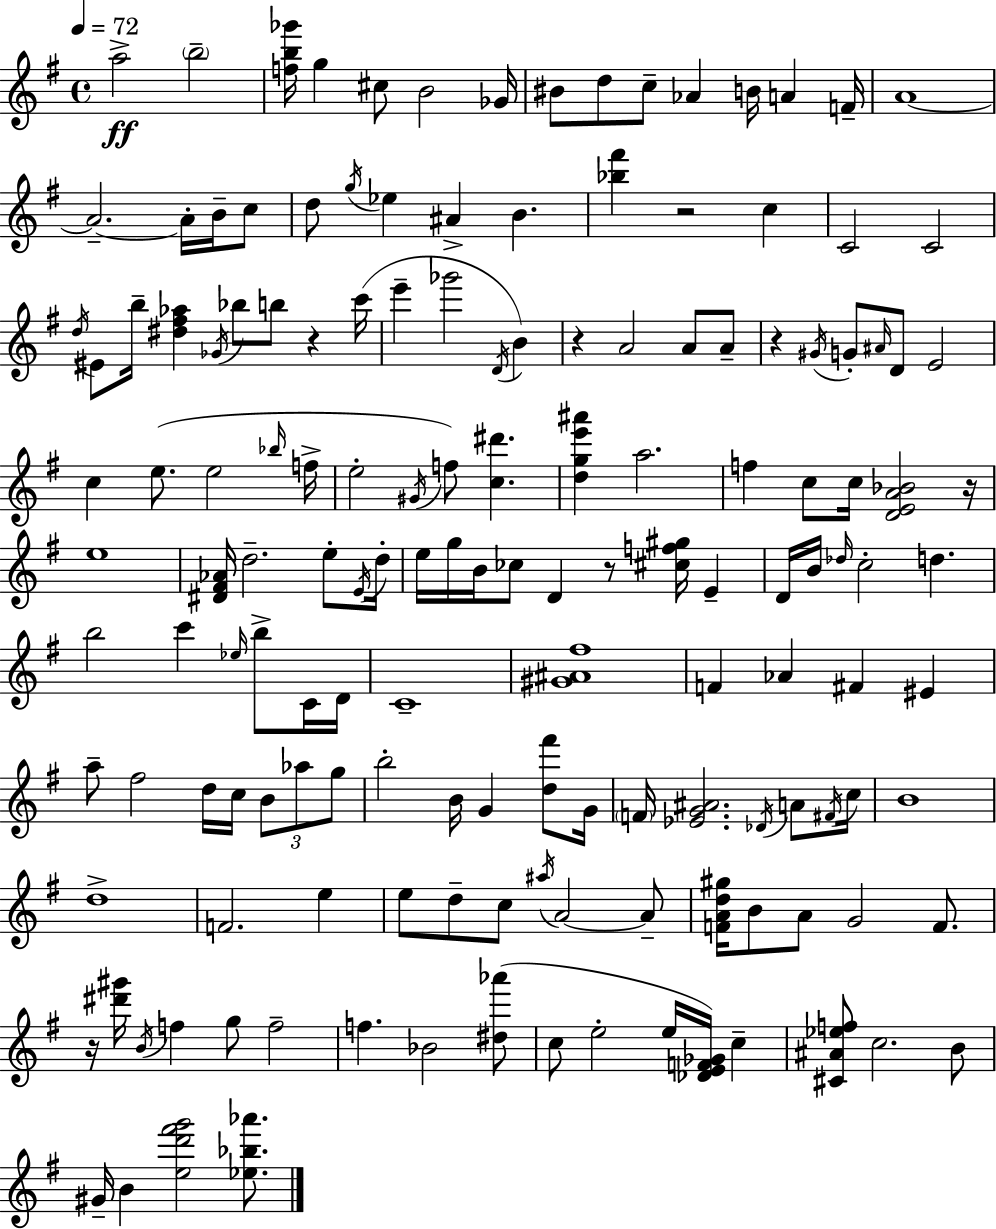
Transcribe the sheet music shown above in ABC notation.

X:1
T:
M:C
L:1/8
Q:1/4=72
K:Em
!ff!!accent!a4 !tenuto!b4 | [=fb_g']/2 =g2 ^c B4 _G/2 | ^B d !tenuto!c _A2 =B/2 =A2 !tenuto!=F/2 | A8- |
!tenuto!A6- .A/2 !tenuto!B/2 c | d {/g/2} _e2 !accent!^A2 B3 | [_bf']2 z4 c2 | C4 C4 |
{/d/2} ^E !tenuto!b/2 [^df_a]2 {/_G/2} _b =b z2 (c'/2 | !tenuto!e'2 _g'4 {/D/2} B2) | z2 A4 A !tenuto!A | z2 {/^G/2} .=G {^A/2} D E4 |
c2 (e3/2 e4 {_b/2} !accent!=f/2 | .e4 {/^G/2} =f) [c^d']3 | [dge'^a']2 =a6 | =f2 c c/2 [DEA_B]4 z/2 |
e8 | [^DF_A]/2 !tenuto!=d6 .e {/E/2} .=d/2 | e/2 g/2 B/2 _c D2 z [^c=f^g]/2 !tenuto!E2 | D/2 B/2 {_d/2} .c4 =d3 |
b4 c'2 {_e/2} !accent!b C/2 D/2 | !tenuto!C8 | [^G^Af]8 | =F2 _A2 ^F2 ^E2 |
!tenuto!a f4 d/2 c/2 (3B _a g | .b4 B/2 G2 [df'] G/2 | =F/2 [_EG^A]6 {/_D/2} =A {/^F/2} c/2 | B8 |
!accent!d8 | =F6 e2 | e !tenuto!d c {/^a/2} =A4- !tenuto!=A | [=FAd^g]/2 B A =G4 =F3/2 |
z/2 [^d'^g']/2 {/B/2} =f2 =g !tenuto!=f4 | =f3 _B4 ([^d_a'] | c .e4 e/2 [_DE=F_G]/2) !tenuto!c2 | [^C^A_e=f] =c6 B |
!tenuto!^G/2 B2 [ed'f'=g']4 [_e_b_a']3/2 |]